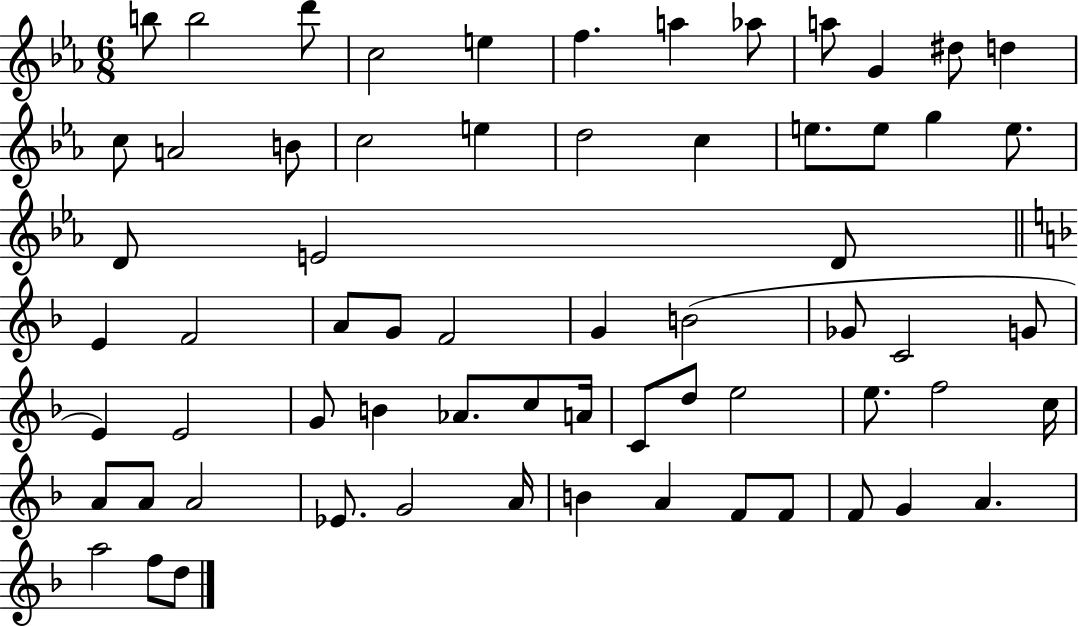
{
  \clef treble
  \numericTimeSignature
  \time 6/8
  \key ees \major
  b''8 b''2 d'''8 | c''2 e''4 | f''4. a''4 aes''8 | a''8 g'4 dis''8 d''4 | \break c''8 a'2 b'8 | c''2 e''4 | d''2 c''4 | e''8. e''8 g''4 e''8. | \break d'8 e'2 d'8 | \bar "||" \break \key d \minor e'4 f'2 | a'8 g'8 f'2 | g'4 b'2( | ges'8 c'2 g'8 | \break e'4) e'2 | g'8 b'4 aes'8. c''8 a'16 | c'8 d''8 e''2 | e''8. f''2 c''16 | \break a'8 a'8 a'2 | ees'8. g'2 a'16 | b'4 a'4 f'8 f'8 | f'8 g'4 a'4. | \break a''2 f''8 d''8 | \bar "|."
}